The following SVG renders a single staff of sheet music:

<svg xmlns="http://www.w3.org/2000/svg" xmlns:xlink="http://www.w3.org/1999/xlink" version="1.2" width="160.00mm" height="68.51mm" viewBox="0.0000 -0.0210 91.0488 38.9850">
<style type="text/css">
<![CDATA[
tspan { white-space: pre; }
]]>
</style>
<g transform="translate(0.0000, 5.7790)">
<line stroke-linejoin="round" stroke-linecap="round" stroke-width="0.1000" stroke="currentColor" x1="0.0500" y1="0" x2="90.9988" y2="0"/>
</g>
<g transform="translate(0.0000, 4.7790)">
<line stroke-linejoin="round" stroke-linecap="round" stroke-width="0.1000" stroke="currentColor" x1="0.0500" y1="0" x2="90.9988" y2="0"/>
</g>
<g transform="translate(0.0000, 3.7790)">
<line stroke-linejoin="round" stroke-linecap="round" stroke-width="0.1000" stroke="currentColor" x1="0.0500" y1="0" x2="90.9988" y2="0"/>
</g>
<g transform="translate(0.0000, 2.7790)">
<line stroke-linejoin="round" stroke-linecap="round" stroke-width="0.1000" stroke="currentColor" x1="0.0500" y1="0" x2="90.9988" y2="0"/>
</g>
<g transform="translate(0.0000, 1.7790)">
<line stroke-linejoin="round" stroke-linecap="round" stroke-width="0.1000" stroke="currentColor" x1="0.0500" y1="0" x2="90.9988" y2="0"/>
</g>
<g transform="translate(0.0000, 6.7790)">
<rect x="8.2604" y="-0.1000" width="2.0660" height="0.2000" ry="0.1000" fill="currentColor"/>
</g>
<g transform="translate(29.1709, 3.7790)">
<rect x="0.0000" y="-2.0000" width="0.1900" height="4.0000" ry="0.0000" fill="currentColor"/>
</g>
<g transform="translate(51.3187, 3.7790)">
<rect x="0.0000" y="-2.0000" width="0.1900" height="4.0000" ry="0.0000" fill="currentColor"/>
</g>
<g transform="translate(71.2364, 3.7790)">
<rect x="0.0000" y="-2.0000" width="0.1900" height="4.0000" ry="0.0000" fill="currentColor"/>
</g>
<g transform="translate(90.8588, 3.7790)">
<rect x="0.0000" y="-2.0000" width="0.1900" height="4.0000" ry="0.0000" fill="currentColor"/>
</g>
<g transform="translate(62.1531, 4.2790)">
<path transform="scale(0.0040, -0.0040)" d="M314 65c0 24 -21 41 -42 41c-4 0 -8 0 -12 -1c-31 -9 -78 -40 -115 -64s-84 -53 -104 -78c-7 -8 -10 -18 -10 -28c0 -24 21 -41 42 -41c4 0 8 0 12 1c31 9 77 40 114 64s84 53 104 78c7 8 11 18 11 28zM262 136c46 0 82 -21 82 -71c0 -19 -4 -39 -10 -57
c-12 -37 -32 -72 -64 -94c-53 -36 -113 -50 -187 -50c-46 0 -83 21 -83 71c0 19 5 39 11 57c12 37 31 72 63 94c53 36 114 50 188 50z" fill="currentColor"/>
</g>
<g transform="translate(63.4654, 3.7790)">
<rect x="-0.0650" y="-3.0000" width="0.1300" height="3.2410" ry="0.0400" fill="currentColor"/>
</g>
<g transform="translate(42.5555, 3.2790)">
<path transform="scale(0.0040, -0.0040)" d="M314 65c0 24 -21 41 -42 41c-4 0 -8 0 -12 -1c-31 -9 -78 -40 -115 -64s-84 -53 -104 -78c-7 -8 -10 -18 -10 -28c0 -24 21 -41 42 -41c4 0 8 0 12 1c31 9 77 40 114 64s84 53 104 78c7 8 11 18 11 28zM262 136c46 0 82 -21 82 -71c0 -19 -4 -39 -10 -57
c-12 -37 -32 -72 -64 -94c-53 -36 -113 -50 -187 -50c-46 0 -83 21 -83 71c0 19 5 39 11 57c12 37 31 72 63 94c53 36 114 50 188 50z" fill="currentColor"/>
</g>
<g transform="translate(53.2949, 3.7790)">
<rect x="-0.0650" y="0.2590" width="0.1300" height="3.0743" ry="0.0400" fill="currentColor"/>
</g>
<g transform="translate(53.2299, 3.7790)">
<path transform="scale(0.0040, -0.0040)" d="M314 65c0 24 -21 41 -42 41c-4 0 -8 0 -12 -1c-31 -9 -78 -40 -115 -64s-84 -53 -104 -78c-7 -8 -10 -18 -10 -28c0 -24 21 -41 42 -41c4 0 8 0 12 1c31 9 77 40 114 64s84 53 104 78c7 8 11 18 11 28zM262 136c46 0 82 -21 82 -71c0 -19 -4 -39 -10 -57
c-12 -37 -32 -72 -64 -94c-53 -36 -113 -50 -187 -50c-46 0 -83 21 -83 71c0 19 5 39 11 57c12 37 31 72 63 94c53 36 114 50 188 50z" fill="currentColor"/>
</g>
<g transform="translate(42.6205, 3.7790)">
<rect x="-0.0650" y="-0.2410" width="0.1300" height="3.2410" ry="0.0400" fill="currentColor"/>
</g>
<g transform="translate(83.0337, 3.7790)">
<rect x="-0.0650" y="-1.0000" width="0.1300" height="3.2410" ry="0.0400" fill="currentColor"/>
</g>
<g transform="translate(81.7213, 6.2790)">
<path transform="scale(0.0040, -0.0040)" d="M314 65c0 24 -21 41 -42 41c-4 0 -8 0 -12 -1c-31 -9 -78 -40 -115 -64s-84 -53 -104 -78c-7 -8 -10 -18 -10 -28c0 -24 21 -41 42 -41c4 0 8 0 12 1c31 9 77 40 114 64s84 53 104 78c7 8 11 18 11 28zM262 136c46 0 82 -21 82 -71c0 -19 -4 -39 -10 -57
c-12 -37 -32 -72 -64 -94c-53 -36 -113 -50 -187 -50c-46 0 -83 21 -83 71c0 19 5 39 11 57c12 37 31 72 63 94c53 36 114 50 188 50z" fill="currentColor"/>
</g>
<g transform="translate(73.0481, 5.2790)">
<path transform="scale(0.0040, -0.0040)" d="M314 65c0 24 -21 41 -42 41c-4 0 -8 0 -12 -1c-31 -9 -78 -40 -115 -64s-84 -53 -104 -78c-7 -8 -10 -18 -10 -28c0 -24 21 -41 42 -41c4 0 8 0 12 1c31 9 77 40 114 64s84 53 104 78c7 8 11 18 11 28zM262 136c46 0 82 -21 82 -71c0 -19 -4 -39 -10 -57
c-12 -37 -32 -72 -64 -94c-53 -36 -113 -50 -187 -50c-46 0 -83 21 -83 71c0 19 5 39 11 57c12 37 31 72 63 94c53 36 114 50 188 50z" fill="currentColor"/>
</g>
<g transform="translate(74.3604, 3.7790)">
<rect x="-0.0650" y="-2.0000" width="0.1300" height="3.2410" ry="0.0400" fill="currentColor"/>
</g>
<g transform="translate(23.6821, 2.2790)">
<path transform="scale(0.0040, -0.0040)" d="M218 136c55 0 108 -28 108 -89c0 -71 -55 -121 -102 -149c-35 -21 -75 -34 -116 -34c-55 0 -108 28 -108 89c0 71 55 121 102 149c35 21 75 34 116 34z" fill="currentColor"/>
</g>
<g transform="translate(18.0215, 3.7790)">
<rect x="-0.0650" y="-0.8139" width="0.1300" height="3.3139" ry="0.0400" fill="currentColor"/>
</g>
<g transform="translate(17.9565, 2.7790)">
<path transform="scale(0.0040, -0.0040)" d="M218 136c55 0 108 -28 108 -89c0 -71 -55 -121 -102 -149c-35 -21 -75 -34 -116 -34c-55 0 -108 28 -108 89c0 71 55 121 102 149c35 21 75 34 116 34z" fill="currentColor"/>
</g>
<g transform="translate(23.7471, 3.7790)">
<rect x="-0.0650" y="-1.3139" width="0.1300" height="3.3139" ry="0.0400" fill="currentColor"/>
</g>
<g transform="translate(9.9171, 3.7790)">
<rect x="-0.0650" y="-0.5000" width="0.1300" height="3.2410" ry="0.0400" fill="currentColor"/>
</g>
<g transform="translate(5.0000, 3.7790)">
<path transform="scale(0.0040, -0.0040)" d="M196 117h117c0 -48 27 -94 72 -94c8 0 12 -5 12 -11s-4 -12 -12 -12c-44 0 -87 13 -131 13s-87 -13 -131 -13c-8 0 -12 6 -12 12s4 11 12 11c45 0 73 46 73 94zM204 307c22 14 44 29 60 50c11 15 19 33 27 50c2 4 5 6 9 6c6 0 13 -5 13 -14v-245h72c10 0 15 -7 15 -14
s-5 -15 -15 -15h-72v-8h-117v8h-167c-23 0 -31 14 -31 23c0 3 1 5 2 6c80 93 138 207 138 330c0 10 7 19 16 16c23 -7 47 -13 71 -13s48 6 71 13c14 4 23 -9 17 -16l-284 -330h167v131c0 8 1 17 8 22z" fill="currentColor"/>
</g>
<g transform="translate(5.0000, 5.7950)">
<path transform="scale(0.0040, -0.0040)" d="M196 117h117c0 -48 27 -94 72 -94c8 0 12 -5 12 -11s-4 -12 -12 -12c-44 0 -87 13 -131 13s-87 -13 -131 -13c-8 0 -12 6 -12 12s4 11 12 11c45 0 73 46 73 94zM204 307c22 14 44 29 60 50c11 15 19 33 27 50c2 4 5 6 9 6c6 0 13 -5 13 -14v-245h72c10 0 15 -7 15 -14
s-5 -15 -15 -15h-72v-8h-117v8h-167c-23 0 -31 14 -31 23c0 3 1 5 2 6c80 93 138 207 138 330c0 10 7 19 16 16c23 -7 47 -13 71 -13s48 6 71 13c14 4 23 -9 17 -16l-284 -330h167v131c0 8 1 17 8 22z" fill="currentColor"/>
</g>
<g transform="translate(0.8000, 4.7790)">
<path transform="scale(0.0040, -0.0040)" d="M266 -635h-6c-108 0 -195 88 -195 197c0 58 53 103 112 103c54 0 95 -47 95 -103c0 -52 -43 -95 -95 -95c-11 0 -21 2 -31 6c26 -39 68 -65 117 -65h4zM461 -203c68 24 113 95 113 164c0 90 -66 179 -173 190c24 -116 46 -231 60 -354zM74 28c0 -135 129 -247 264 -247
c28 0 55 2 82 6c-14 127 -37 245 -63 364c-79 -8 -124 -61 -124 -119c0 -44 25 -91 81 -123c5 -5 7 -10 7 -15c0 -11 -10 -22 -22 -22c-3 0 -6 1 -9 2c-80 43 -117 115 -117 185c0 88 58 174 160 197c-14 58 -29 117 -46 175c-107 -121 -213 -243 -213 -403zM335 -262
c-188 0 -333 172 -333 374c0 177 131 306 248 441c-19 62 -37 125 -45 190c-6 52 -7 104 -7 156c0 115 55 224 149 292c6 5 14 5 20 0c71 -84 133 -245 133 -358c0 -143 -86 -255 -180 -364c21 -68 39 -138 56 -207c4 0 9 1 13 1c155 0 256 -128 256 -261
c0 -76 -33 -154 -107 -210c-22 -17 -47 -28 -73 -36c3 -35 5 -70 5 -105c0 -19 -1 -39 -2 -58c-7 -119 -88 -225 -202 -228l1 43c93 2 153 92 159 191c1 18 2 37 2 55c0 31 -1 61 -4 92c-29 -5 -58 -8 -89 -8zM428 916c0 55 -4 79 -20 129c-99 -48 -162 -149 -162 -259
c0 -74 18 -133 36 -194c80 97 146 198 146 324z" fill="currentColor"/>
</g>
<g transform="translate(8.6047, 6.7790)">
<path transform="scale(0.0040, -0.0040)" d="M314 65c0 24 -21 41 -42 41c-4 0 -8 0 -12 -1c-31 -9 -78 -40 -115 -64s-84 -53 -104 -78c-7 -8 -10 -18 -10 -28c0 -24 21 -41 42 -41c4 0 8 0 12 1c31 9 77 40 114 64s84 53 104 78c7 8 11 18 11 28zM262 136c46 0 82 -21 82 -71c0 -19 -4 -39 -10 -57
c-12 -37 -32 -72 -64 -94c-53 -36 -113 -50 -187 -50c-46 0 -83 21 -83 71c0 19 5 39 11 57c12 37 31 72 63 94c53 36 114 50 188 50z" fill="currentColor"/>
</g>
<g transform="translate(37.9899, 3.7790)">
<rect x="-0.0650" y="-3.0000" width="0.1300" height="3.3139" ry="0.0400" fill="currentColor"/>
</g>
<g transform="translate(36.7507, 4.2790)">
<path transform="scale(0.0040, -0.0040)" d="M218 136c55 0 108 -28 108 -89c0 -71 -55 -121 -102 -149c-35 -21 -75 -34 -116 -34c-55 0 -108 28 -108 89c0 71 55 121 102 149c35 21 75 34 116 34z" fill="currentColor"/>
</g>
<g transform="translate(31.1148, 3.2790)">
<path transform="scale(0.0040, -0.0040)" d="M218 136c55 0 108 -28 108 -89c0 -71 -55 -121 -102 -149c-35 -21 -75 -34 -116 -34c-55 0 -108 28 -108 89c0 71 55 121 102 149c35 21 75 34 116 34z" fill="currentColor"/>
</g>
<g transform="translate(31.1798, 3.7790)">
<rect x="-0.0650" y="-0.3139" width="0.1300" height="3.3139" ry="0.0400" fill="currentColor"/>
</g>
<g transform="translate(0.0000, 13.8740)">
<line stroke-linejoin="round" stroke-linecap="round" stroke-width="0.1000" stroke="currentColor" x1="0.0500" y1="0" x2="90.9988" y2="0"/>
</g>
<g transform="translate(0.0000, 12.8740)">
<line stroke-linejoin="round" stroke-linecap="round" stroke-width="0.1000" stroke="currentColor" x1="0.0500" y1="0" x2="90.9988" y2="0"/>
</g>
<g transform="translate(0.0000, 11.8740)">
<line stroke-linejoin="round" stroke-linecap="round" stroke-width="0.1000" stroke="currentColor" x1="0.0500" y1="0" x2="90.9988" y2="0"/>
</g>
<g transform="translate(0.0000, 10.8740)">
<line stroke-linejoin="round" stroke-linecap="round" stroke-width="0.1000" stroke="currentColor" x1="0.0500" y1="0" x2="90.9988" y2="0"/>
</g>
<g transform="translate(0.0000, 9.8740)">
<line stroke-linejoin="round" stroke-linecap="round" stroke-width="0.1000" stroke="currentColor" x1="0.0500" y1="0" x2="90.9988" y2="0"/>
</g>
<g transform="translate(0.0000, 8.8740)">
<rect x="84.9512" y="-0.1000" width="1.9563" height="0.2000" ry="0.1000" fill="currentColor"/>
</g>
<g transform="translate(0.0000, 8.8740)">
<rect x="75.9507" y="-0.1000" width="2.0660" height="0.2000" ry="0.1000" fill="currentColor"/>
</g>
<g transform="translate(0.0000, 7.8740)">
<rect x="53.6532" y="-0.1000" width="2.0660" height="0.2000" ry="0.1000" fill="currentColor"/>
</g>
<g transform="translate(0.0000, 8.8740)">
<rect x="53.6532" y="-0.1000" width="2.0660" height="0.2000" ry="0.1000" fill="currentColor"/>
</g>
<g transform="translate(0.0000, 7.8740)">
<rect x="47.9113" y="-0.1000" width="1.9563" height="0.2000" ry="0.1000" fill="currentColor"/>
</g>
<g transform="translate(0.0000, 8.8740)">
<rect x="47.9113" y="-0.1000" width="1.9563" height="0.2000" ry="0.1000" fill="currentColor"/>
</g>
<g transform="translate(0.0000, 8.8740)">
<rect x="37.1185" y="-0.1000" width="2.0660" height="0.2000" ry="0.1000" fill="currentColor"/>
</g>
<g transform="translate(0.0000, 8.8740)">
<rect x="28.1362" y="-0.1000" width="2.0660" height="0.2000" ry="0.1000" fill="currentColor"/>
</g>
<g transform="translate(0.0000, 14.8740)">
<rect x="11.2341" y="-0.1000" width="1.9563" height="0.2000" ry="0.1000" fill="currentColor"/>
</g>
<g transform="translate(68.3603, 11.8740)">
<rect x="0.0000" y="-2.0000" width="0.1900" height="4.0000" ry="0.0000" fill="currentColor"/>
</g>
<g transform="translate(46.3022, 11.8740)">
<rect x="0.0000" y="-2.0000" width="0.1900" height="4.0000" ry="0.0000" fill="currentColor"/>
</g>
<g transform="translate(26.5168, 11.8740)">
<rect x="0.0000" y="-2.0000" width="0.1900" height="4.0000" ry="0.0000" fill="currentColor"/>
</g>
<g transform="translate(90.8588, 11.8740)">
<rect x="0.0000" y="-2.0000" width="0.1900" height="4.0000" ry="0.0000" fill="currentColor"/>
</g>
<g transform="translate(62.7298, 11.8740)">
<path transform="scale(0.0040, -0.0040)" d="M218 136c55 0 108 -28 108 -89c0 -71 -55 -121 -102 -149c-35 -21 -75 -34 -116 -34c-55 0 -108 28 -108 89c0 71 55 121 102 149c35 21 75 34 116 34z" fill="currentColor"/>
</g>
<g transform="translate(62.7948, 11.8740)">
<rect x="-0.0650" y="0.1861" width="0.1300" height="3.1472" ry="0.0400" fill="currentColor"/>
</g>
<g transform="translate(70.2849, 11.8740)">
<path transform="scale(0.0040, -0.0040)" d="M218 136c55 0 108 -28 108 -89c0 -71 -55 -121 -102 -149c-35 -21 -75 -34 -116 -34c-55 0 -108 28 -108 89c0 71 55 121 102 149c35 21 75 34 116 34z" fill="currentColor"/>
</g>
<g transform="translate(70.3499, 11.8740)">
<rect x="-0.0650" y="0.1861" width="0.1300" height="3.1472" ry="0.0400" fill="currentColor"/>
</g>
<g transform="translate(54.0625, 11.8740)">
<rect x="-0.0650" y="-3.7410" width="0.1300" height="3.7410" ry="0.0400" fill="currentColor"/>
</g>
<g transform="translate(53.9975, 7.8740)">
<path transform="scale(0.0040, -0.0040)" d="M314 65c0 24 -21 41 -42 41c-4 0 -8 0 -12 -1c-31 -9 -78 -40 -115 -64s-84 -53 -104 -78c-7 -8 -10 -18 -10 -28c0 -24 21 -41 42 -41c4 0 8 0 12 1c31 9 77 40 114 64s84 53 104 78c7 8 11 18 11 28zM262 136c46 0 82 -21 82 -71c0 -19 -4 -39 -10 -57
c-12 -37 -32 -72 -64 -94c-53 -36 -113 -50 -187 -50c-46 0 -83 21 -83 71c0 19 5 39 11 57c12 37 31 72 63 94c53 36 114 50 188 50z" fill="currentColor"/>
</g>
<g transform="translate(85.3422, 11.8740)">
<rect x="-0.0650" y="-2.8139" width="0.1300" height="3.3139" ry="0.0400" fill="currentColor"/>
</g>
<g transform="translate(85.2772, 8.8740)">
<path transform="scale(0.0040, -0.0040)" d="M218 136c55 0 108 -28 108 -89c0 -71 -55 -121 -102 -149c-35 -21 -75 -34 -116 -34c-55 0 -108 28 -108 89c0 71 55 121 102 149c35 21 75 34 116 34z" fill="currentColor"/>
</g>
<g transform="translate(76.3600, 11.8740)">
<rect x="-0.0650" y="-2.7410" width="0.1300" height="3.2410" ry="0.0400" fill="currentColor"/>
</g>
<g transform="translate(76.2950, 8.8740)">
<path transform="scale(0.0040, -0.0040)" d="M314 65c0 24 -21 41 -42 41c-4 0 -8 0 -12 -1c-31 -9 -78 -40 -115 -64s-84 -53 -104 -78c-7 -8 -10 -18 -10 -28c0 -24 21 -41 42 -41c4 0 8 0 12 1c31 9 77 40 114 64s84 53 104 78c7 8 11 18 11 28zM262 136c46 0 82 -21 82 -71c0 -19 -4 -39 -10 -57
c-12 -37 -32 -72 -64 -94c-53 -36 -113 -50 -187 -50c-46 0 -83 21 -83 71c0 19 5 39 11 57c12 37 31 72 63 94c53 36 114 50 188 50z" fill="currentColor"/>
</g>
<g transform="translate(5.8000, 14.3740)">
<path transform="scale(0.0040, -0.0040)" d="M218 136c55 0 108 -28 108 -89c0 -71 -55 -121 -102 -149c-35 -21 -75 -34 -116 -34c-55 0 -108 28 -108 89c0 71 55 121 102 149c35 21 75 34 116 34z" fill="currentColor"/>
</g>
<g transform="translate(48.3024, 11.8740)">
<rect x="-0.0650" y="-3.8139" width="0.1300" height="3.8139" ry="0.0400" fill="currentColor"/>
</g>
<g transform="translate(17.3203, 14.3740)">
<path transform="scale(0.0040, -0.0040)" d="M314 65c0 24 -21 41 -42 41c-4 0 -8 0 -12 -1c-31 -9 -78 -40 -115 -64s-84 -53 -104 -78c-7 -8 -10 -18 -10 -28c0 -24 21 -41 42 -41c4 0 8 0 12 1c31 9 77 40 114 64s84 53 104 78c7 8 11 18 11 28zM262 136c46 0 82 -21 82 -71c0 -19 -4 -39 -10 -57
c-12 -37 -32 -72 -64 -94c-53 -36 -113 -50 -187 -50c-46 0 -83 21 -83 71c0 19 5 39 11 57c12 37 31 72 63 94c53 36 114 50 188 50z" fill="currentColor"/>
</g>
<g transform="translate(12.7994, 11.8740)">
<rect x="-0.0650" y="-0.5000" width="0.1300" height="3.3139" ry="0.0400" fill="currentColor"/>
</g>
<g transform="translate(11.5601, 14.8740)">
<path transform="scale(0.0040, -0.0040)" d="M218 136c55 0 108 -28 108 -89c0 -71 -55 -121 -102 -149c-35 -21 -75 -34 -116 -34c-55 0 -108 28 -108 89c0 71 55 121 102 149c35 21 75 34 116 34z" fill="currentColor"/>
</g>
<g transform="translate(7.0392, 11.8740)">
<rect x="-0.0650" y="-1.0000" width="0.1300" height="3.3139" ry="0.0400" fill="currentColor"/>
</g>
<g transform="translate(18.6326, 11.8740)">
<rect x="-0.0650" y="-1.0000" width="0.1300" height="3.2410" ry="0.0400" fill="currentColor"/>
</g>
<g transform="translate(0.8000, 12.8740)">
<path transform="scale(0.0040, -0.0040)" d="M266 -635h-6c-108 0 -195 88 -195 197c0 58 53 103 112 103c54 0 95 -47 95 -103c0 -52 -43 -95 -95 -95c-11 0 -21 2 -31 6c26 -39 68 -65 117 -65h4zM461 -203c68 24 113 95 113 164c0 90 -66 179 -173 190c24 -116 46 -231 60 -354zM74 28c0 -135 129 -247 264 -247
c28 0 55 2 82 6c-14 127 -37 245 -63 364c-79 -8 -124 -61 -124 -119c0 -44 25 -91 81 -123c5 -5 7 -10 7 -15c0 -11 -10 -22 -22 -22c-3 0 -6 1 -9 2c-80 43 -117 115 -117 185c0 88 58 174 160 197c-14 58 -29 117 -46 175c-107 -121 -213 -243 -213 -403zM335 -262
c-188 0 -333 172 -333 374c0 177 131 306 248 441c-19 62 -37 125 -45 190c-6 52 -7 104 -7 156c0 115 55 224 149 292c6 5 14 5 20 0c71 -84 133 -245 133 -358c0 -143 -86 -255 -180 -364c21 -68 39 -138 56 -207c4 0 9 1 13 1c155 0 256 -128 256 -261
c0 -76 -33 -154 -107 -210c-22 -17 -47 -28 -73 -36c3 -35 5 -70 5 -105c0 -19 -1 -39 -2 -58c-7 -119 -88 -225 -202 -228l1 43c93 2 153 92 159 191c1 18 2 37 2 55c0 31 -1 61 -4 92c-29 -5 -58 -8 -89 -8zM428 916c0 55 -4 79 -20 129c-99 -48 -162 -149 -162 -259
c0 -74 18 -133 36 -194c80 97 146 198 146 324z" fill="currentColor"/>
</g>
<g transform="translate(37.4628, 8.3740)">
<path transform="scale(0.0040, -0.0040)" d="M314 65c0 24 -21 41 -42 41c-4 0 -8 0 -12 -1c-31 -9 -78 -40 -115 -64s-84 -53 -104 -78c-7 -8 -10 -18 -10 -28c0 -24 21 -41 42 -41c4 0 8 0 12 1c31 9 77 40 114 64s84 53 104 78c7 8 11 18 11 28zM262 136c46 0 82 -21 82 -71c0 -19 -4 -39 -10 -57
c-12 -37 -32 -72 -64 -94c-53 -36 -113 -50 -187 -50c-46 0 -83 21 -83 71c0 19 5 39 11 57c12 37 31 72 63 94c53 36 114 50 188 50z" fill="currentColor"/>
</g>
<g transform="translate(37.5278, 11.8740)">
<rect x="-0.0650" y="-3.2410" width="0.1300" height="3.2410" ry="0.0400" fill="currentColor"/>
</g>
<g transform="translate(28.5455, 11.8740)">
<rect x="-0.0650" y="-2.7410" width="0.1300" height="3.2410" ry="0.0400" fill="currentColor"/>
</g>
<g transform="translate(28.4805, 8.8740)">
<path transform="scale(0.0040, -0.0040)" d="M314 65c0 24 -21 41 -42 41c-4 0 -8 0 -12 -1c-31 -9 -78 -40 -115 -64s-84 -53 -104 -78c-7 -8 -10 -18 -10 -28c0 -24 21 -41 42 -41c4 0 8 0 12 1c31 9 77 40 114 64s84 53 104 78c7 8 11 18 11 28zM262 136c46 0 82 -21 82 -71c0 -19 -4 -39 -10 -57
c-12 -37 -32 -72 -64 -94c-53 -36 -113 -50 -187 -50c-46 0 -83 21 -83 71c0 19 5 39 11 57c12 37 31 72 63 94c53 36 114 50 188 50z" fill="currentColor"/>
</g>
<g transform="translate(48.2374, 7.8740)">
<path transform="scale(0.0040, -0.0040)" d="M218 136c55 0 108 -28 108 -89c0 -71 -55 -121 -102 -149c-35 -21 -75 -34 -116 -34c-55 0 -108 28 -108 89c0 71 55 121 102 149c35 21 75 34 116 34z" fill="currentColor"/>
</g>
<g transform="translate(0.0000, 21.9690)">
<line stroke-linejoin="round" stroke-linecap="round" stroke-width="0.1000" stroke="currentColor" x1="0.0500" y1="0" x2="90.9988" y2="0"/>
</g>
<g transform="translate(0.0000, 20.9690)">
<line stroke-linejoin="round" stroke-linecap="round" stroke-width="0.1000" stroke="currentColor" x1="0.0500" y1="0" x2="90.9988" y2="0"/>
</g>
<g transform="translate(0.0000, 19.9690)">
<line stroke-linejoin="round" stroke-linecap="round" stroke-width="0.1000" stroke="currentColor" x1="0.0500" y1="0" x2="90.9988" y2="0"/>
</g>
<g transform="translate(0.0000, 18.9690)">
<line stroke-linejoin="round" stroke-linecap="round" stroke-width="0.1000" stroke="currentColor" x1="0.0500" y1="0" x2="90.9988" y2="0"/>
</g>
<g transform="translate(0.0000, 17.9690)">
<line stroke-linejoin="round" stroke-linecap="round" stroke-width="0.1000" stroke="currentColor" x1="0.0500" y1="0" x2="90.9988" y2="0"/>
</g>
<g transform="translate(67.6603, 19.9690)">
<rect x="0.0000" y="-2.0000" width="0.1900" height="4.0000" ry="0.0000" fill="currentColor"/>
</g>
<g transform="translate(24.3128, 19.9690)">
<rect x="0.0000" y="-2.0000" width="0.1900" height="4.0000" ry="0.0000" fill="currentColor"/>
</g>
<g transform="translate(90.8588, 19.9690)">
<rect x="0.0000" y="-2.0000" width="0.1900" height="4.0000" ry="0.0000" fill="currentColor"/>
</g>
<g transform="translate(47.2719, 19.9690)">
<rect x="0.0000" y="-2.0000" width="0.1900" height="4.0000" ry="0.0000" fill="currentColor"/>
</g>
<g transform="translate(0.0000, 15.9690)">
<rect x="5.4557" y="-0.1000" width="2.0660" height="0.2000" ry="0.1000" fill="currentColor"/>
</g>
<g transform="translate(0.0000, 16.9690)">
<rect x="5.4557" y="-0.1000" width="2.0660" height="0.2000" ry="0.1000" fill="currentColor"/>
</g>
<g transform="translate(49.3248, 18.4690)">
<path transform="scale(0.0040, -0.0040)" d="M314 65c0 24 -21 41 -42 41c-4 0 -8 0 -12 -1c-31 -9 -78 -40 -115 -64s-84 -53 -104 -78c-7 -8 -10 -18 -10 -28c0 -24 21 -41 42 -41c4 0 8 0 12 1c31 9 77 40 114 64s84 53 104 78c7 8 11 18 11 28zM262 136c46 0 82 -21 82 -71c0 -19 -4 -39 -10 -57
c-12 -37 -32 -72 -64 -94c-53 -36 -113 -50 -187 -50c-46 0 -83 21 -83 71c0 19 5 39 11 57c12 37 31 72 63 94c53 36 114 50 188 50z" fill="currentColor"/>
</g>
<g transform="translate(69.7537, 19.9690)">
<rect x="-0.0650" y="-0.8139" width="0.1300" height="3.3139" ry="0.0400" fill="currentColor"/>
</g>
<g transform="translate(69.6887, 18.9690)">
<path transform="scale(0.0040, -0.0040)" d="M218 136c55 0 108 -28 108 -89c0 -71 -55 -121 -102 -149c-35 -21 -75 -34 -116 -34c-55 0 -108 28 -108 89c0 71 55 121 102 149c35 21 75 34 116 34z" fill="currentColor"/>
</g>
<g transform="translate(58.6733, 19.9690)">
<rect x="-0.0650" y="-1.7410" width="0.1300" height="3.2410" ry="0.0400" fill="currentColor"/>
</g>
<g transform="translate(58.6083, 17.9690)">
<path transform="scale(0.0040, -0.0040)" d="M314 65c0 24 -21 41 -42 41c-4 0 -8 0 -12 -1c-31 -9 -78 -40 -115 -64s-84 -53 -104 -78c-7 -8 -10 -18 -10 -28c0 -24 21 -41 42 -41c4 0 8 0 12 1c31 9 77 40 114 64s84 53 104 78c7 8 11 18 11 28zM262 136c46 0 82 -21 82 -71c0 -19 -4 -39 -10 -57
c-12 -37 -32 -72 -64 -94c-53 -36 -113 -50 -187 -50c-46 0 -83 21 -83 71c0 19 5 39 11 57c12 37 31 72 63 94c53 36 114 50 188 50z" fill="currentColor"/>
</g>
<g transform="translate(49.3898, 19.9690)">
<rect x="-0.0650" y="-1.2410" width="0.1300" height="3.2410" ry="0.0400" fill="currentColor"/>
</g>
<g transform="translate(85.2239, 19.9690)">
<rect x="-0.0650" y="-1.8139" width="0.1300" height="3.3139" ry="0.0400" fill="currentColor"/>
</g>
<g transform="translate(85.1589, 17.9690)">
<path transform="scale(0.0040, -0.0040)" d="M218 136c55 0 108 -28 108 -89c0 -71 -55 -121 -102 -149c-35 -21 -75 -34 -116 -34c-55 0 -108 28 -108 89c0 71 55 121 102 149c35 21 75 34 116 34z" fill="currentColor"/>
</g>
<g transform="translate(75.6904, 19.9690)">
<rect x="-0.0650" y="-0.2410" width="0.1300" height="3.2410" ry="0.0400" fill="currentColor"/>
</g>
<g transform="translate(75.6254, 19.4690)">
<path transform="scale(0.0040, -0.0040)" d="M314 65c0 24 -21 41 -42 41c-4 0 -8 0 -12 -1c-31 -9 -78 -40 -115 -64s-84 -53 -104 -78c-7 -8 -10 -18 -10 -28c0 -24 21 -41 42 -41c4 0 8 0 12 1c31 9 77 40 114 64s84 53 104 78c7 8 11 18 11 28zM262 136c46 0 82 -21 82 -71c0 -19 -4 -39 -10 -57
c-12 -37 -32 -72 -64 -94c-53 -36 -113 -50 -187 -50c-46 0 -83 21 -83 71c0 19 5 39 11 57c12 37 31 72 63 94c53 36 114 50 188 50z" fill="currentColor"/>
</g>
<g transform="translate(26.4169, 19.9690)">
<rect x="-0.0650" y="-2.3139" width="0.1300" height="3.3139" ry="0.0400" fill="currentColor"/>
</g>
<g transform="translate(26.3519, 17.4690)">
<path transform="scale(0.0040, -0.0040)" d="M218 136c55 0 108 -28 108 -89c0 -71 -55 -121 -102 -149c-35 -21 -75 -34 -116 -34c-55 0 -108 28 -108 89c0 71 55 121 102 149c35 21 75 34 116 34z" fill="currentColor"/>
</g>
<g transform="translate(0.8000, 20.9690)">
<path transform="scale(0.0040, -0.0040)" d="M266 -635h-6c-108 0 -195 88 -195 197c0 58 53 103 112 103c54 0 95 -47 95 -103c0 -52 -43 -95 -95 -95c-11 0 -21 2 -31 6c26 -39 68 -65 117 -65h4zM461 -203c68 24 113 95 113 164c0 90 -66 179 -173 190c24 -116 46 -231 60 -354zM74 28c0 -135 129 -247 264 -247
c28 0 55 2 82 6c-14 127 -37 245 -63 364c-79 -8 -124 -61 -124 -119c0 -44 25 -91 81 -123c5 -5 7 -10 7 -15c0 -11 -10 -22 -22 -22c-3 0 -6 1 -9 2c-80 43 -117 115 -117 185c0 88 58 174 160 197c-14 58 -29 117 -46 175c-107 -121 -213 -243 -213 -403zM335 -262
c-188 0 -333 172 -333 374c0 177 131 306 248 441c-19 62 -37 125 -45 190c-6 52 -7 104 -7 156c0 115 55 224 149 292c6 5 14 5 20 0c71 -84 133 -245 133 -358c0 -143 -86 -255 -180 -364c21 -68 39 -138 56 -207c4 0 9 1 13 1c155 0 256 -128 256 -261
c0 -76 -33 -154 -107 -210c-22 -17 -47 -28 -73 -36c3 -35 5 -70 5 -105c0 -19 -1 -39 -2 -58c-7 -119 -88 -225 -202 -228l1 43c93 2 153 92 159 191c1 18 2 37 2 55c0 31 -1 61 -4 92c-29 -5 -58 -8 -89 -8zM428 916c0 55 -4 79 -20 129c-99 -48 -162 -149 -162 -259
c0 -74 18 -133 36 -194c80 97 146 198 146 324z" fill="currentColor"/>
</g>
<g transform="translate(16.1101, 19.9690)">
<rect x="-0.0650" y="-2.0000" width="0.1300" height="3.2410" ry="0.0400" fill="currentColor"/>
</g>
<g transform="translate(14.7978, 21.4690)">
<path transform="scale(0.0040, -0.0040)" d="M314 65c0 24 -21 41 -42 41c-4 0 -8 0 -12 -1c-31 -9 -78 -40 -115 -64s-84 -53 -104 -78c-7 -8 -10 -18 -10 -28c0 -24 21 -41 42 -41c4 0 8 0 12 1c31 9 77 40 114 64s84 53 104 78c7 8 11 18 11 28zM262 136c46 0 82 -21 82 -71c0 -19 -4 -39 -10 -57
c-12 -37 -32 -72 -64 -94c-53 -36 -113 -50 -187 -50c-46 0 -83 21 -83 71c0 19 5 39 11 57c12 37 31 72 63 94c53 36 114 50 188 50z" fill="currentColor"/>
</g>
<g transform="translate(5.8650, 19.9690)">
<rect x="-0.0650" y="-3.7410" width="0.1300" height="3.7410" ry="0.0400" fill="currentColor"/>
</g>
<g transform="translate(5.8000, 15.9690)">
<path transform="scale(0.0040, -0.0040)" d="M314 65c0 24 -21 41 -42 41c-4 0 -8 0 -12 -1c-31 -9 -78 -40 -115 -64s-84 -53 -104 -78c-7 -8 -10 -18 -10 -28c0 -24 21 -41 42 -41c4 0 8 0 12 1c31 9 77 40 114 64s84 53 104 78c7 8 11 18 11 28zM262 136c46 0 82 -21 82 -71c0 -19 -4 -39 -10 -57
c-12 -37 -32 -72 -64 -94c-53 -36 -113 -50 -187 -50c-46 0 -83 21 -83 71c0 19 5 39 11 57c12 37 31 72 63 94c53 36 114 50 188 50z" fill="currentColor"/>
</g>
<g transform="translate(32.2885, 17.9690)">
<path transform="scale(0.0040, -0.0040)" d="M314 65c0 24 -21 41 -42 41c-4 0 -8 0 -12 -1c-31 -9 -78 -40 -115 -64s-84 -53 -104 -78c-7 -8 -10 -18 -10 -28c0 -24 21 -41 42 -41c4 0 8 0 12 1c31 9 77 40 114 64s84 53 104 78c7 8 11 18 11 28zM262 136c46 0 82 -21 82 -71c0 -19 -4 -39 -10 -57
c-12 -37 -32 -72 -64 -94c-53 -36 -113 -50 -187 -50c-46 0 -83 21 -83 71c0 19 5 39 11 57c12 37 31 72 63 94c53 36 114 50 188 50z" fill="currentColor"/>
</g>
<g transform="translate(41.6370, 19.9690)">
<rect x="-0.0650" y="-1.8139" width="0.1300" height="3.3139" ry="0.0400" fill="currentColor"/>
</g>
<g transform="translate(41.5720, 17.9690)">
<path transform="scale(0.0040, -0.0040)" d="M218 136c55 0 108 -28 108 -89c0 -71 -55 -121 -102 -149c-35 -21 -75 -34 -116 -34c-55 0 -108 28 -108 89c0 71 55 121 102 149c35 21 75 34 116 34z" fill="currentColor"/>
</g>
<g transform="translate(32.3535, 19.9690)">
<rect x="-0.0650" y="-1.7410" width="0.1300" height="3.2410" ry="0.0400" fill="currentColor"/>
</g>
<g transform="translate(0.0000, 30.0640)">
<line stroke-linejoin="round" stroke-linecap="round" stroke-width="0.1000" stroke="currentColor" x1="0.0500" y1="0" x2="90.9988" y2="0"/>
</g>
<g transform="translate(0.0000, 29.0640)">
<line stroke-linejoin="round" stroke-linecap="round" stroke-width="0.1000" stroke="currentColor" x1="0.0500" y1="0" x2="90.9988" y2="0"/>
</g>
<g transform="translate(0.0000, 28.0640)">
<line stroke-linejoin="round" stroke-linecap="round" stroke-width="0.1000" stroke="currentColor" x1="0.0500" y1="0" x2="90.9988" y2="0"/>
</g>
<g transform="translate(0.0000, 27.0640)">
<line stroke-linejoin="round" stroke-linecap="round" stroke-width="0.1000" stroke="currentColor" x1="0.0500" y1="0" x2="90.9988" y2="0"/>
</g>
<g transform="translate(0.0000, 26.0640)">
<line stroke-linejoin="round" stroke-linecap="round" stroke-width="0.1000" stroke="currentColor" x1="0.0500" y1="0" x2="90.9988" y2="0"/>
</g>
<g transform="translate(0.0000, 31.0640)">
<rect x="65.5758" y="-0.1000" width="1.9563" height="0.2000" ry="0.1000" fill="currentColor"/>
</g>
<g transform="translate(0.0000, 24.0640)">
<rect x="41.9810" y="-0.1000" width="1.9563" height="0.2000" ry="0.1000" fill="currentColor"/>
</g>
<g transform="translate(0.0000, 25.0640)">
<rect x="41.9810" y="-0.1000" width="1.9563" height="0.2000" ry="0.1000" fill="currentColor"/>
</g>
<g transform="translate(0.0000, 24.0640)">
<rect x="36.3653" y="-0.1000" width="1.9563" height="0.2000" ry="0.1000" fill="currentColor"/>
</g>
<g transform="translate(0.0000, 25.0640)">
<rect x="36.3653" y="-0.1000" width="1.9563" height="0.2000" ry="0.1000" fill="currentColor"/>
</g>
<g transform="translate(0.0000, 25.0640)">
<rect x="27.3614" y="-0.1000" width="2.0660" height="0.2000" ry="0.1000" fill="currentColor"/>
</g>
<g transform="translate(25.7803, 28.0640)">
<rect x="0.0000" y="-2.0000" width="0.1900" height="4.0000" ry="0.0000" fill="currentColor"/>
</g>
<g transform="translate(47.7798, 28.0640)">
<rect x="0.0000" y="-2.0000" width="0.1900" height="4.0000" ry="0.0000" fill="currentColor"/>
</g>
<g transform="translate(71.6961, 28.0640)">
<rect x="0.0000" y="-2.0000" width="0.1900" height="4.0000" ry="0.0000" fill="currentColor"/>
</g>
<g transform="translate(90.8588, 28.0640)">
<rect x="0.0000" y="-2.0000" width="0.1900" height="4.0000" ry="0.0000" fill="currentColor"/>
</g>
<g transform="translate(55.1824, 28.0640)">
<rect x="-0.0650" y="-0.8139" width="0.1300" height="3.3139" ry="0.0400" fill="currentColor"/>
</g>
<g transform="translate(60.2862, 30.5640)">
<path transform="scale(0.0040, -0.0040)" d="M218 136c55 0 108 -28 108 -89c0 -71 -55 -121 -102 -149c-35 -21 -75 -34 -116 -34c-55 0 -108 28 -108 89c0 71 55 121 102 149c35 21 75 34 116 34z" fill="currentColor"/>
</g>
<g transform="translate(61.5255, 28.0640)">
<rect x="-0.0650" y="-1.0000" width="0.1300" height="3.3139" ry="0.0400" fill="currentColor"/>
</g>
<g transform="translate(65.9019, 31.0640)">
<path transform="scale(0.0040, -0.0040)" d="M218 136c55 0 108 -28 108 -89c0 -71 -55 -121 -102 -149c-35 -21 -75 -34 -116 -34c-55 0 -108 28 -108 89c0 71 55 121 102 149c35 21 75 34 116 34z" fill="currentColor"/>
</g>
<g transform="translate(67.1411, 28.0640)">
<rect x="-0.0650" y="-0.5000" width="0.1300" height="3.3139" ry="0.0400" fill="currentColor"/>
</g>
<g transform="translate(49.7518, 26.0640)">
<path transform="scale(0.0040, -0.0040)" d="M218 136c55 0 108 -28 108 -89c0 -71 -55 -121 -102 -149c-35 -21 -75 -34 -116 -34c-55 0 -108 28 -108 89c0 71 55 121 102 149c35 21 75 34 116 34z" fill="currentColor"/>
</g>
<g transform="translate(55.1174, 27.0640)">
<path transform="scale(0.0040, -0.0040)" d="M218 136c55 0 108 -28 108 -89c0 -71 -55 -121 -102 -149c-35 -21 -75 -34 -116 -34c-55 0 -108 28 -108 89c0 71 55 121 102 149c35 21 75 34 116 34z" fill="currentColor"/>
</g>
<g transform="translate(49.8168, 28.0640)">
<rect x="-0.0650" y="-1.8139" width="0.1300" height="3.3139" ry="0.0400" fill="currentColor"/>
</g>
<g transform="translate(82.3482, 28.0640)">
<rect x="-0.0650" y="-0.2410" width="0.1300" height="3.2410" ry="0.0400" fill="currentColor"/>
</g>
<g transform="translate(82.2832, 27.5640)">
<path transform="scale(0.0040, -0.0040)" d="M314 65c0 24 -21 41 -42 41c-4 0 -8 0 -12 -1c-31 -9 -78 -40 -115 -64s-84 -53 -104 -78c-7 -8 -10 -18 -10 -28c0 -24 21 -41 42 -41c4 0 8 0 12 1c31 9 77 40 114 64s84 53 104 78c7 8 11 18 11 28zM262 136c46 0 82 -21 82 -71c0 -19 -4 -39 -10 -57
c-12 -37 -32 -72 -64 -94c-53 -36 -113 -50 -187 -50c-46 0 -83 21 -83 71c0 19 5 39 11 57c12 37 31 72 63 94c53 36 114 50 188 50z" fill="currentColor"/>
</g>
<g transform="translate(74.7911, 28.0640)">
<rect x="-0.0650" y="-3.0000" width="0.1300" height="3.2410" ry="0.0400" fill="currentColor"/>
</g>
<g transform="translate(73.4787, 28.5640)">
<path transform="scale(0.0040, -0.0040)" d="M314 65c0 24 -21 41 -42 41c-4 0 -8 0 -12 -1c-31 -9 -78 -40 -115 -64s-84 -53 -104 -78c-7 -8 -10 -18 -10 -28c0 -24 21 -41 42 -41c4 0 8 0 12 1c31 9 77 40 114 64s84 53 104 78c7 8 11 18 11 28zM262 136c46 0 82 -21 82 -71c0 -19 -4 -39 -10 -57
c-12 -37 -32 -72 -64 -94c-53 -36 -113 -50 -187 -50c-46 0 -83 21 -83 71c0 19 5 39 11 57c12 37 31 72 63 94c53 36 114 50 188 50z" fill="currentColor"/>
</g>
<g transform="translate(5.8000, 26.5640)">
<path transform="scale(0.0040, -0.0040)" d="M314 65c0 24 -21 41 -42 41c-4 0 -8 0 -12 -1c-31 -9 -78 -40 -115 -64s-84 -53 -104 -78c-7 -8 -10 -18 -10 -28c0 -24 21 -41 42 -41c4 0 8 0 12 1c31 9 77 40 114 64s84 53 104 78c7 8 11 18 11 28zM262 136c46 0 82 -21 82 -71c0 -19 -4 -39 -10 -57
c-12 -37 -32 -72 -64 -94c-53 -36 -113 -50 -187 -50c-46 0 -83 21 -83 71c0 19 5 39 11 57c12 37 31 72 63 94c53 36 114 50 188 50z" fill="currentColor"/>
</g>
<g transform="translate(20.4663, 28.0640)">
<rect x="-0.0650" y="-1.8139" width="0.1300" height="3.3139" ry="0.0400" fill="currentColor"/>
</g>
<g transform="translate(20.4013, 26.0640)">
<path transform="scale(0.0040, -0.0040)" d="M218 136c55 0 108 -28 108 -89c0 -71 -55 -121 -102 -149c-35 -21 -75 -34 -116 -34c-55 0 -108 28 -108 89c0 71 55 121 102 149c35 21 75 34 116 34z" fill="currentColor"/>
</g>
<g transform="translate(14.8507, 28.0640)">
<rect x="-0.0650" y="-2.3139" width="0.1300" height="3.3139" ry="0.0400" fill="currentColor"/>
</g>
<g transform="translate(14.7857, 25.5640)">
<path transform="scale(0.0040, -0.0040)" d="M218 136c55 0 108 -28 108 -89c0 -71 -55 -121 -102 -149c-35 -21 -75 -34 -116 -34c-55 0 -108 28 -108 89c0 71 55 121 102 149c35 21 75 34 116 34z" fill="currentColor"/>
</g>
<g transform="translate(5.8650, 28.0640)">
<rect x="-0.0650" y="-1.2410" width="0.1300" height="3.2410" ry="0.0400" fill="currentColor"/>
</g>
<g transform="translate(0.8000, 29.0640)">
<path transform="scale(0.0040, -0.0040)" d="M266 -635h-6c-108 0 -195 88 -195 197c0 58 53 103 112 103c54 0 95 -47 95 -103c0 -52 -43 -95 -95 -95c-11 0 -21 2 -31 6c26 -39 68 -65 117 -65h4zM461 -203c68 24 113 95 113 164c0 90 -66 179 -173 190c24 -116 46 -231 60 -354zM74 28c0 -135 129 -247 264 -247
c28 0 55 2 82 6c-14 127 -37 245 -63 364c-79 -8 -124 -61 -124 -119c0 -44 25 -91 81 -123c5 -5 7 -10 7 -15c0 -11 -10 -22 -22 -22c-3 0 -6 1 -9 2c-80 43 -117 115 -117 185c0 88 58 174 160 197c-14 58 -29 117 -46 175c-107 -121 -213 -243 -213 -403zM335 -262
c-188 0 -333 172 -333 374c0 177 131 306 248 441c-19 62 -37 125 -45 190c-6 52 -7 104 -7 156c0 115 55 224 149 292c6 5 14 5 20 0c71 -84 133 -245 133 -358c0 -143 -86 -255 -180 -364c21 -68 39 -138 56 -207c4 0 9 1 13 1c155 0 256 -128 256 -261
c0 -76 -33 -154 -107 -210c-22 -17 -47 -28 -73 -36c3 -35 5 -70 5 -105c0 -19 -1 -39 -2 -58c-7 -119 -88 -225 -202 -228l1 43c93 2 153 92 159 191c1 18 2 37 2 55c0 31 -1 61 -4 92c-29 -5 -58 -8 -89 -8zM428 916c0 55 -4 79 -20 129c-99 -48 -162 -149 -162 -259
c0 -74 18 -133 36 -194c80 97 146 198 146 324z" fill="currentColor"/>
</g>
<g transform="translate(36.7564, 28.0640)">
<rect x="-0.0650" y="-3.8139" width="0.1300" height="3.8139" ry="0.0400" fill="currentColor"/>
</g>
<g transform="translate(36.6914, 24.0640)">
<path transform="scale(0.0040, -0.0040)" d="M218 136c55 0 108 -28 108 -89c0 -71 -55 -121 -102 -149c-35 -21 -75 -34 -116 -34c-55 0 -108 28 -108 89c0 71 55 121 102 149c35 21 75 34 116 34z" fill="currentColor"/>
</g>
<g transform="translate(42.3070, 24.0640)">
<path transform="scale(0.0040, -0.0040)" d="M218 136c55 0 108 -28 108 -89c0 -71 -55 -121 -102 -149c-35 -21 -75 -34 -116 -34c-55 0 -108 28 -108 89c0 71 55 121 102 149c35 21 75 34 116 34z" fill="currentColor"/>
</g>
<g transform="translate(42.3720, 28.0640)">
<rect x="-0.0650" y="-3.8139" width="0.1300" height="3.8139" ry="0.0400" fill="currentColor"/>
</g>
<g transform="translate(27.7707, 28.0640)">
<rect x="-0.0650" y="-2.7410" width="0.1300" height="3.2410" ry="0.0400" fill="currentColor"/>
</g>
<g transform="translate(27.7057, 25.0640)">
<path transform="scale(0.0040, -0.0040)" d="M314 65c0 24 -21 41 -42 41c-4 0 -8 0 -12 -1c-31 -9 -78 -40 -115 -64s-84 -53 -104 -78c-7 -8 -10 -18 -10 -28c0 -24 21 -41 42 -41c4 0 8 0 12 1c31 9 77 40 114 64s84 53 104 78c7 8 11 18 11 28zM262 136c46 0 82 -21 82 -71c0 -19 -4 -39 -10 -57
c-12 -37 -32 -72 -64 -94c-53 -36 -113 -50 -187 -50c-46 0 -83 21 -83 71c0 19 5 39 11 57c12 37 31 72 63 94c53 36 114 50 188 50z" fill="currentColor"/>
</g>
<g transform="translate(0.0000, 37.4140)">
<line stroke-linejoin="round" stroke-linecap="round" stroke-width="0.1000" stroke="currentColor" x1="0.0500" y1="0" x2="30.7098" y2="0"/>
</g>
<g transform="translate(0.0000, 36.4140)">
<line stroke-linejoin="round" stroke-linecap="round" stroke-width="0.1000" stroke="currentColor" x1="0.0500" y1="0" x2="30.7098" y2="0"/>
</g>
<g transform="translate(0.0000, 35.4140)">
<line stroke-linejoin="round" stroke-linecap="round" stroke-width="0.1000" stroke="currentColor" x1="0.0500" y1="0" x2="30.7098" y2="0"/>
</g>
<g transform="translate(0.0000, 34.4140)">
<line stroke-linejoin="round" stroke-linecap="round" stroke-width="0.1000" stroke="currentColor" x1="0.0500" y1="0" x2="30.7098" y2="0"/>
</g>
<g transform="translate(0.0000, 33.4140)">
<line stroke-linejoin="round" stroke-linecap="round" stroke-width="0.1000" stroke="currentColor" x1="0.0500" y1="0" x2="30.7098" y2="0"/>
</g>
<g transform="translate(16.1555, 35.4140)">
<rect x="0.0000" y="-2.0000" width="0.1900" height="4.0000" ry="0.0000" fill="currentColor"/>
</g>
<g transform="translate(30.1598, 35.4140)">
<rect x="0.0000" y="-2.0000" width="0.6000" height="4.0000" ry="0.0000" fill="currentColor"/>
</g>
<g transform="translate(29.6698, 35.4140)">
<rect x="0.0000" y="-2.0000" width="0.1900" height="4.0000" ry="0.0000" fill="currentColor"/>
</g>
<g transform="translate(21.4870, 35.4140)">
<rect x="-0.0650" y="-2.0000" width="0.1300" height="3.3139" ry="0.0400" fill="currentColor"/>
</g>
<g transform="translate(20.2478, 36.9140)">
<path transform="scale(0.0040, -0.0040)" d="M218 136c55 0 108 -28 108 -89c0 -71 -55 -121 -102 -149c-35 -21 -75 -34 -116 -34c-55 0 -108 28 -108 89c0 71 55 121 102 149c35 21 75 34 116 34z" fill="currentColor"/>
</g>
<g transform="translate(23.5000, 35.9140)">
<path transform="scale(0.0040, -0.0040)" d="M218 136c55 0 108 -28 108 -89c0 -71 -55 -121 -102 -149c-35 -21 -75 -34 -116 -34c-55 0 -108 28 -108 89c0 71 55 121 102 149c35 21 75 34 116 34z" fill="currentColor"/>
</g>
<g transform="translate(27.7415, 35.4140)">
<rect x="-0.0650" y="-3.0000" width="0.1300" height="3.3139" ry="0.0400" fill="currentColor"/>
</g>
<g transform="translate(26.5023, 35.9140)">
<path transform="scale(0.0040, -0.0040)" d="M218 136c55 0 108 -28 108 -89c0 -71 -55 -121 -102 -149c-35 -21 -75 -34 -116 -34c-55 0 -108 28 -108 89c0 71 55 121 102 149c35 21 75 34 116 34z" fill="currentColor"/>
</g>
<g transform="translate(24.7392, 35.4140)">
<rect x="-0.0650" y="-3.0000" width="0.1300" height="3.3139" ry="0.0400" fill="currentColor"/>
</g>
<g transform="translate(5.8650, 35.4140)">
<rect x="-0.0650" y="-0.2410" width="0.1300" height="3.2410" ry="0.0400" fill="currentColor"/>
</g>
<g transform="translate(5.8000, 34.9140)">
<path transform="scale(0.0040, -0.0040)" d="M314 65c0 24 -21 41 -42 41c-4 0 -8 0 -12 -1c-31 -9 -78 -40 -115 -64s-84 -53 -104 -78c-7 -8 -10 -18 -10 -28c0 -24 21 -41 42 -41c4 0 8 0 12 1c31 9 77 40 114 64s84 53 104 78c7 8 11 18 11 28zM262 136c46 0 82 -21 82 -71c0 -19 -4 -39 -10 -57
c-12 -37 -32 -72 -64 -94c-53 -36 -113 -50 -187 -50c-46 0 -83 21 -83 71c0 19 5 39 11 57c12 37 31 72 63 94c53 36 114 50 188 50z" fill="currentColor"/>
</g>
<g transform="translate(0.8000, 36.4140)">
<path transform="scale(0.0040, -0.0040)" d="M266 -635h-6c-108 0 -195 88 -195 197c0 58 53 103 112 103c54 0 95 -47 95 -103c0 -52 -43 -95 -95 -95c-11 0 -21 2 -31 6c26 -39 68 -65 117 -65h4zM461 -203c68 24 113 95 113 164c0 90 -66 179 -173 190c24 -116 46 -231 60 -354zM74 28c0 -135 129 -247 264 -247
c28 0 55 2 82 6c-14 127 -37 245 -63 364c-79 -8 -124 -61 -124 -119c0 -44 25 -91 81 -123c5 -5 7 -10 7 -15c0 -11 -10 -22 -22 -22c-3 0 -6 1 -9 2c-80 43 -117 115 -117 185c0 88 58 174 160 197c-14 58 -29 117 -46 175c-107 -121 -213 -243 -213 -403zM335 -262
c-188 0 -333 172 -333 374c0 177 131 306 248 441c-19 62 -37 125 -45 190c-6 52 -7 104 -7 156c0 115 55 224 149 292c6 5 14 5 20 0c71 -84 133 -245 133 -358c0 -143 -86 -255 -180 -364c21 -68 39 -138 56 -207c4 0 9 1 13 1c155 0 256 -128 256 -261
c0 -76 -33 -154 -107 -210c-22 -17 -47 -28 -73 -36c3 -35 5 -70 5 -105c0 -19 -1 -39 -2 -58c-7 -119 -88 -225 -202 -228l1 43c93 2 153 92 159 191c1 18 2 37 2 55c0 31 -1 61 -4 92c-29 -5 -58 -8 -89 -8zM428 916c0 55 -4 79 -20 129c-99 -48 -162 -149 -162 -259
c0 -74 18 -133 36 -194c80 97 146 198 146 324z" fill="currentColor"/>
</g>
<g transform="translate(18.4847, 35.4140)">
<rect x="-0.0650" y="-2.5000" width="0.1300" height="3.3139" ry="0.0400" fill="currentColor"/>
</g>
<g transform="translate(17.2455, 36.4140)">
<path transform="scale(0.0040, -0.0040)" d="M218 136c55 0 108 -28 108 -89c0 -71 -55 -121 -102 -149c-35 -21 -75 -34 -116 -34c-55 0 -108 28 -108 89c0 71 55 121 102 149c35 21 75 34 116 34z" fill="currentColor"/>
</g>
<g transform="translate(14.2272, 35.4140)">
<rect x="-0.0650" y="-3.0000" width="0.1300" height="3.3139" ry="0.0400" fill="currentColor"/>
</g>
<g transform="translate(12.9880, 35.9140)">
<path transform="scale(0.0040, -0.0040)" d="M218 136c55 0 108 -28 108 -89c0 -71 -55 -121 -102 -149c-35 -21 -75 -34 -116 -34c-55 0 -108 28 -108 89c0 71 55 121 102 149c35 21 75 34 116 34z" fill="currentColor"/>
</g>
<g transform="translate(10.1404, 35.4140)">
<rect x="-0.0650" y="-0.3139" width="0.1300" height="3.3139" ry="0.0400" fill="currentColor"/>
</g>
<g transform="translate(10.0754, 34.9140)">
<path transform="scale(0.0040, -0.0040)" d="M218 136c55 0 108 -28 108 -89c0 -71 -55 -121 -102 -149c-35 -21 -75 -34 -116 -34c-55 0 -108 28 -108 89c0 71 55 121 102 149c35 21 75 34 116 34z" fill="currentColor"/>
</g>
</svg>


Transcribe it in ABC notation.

X:1
T:
M:4/4
L:1/8
K:C
C4 d2 e2 | c2 A2 c4 | B4 A4 | F4 D4 |
D2 C2 D4 | a4 b4 | c'2 c'4 B2 | B2 a4 a2 |
c'4 F4 | g2 f4 f2 | e4 f4 | d2 c4 f2 |
e4 g2 f2 | a4 c'2 c'2 | f2 d2 D2 C2 | A4 c4 |
c4 c2 A2 | G2 F2 A2 A2 |]